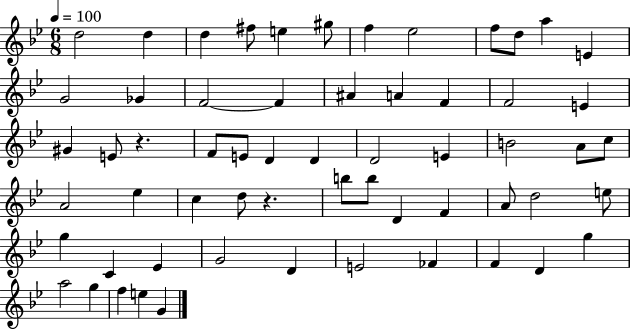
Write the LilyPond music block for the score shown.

{
  \clef treble
  \numericTimeSignature
  \time 6/8
  \key bes \major
  \tempo 4 = 100
  d''2 d''4 | d''4 fis''8 e''4 gis''8 | f''4 ees''2 | f''8 d''8 a''4 e'4 | \break g'2 ges'4 | f'2~ f'4 | ais'4 a'4 f'4 | f'2 e'4 | \break gis'4 e'8 r4. | f'8 e'8 d'4 d'4 | d'2 e'4 | b'2 a'8 c''8 | \break a'2 ees''4 | c''4 d''8 r4. | b''8 b''8 d'4 f'4 | a'8 d''2 e''8 | \break g''4 c'4 ees'4 | g'2 d'4 | e'2 fes'4 | f'4 d'4 g''4 | \break a''2 g''4 | f''4 e''4 g'4 | \bar "|."
}